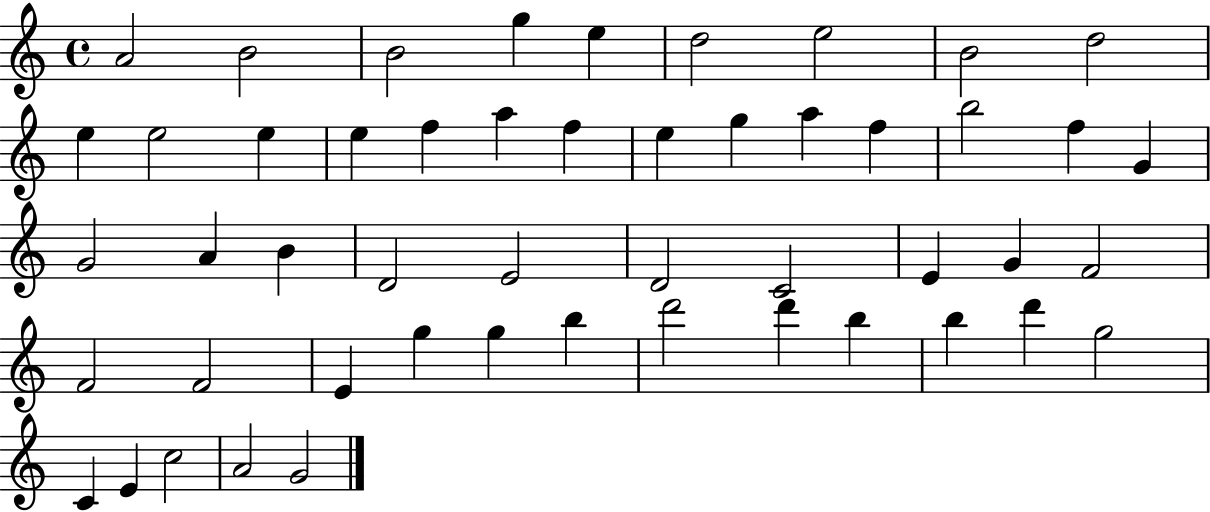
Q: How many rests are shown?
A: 0